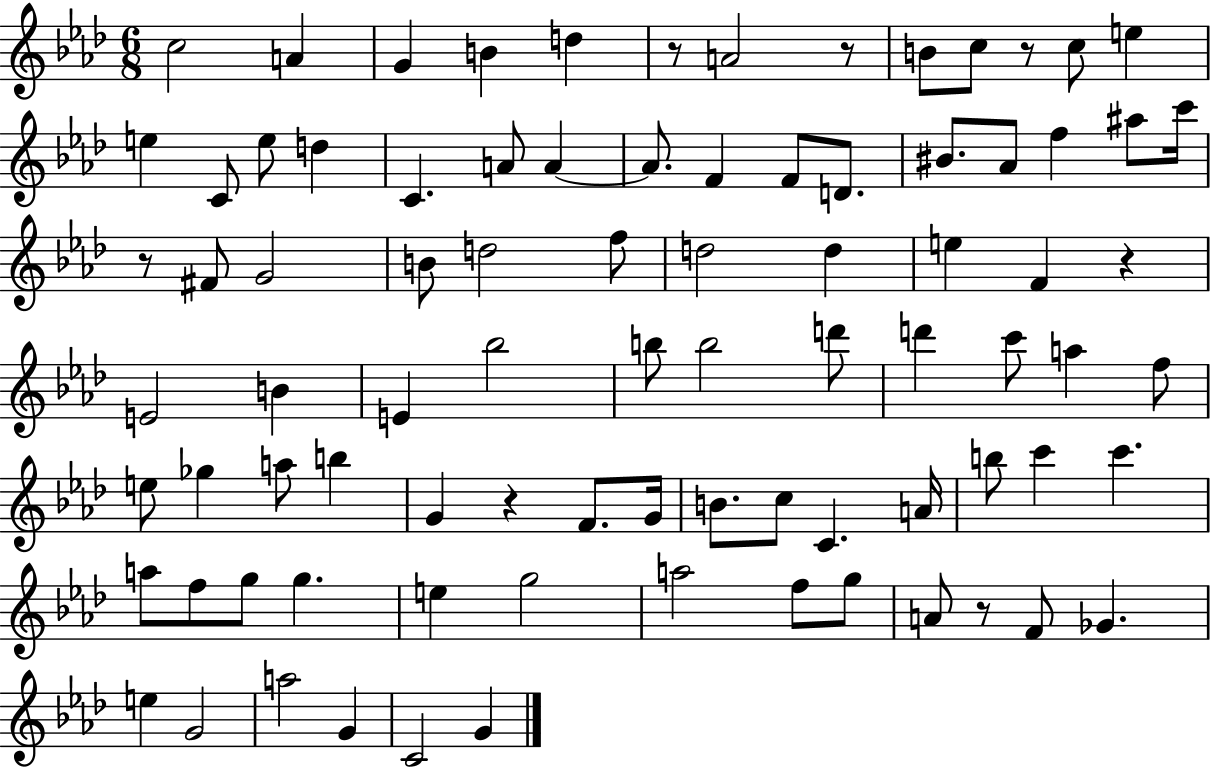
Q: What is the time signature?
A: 6/8